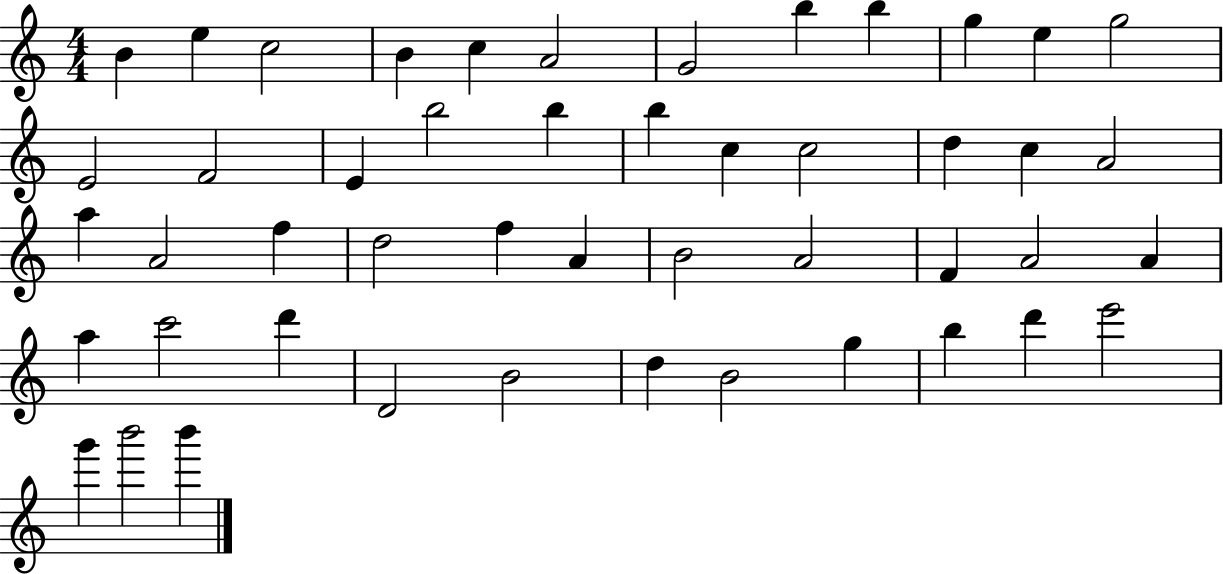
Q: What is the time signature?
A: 4/4